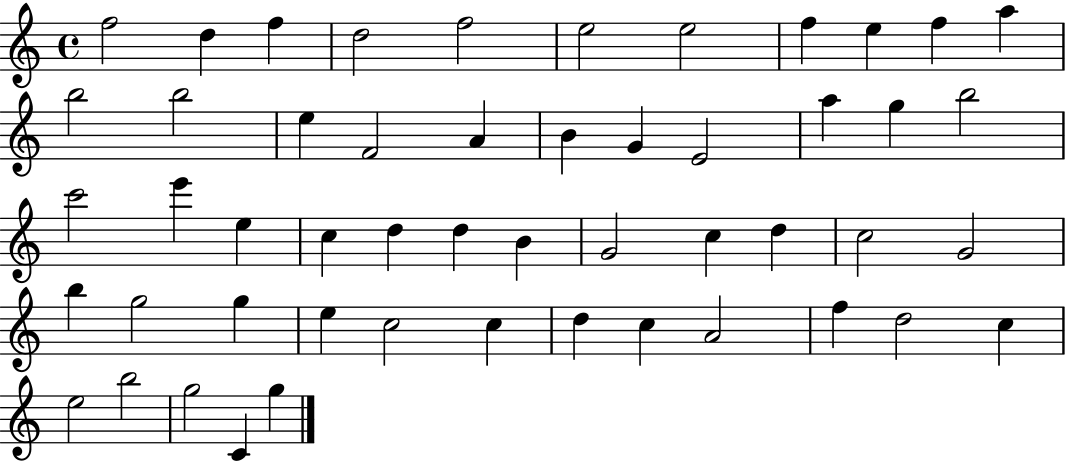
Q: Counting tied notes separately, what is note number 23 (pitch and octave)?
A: C6